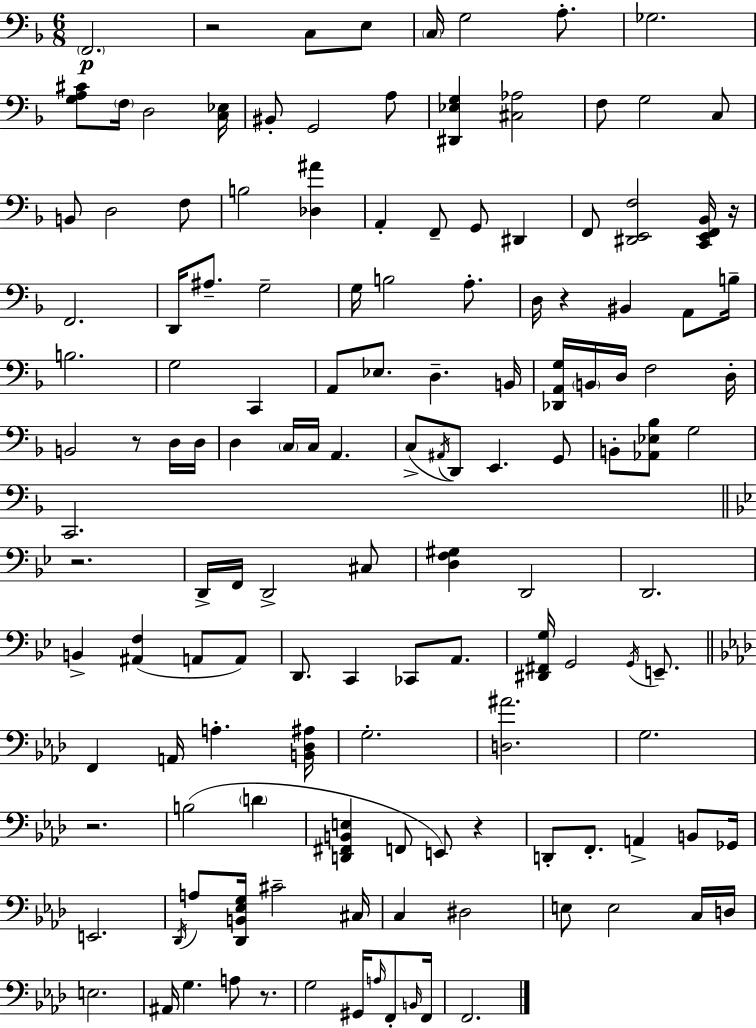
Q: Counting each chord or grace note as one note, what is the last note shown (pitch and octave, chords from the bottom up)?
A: F2